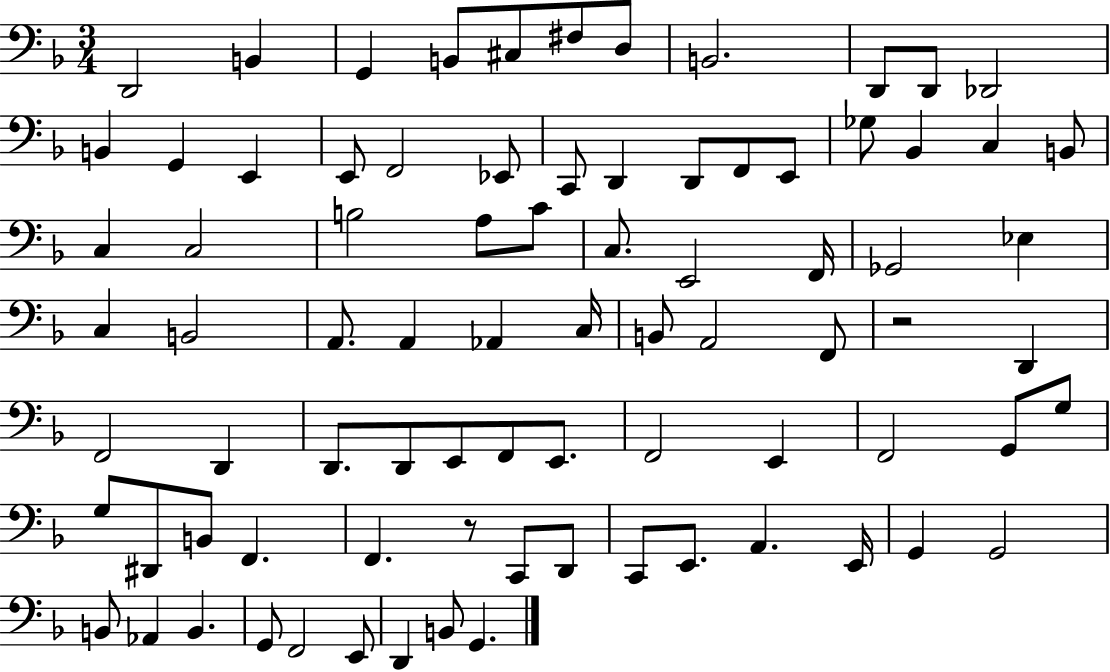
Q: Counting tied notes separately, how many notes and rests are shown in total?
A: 82